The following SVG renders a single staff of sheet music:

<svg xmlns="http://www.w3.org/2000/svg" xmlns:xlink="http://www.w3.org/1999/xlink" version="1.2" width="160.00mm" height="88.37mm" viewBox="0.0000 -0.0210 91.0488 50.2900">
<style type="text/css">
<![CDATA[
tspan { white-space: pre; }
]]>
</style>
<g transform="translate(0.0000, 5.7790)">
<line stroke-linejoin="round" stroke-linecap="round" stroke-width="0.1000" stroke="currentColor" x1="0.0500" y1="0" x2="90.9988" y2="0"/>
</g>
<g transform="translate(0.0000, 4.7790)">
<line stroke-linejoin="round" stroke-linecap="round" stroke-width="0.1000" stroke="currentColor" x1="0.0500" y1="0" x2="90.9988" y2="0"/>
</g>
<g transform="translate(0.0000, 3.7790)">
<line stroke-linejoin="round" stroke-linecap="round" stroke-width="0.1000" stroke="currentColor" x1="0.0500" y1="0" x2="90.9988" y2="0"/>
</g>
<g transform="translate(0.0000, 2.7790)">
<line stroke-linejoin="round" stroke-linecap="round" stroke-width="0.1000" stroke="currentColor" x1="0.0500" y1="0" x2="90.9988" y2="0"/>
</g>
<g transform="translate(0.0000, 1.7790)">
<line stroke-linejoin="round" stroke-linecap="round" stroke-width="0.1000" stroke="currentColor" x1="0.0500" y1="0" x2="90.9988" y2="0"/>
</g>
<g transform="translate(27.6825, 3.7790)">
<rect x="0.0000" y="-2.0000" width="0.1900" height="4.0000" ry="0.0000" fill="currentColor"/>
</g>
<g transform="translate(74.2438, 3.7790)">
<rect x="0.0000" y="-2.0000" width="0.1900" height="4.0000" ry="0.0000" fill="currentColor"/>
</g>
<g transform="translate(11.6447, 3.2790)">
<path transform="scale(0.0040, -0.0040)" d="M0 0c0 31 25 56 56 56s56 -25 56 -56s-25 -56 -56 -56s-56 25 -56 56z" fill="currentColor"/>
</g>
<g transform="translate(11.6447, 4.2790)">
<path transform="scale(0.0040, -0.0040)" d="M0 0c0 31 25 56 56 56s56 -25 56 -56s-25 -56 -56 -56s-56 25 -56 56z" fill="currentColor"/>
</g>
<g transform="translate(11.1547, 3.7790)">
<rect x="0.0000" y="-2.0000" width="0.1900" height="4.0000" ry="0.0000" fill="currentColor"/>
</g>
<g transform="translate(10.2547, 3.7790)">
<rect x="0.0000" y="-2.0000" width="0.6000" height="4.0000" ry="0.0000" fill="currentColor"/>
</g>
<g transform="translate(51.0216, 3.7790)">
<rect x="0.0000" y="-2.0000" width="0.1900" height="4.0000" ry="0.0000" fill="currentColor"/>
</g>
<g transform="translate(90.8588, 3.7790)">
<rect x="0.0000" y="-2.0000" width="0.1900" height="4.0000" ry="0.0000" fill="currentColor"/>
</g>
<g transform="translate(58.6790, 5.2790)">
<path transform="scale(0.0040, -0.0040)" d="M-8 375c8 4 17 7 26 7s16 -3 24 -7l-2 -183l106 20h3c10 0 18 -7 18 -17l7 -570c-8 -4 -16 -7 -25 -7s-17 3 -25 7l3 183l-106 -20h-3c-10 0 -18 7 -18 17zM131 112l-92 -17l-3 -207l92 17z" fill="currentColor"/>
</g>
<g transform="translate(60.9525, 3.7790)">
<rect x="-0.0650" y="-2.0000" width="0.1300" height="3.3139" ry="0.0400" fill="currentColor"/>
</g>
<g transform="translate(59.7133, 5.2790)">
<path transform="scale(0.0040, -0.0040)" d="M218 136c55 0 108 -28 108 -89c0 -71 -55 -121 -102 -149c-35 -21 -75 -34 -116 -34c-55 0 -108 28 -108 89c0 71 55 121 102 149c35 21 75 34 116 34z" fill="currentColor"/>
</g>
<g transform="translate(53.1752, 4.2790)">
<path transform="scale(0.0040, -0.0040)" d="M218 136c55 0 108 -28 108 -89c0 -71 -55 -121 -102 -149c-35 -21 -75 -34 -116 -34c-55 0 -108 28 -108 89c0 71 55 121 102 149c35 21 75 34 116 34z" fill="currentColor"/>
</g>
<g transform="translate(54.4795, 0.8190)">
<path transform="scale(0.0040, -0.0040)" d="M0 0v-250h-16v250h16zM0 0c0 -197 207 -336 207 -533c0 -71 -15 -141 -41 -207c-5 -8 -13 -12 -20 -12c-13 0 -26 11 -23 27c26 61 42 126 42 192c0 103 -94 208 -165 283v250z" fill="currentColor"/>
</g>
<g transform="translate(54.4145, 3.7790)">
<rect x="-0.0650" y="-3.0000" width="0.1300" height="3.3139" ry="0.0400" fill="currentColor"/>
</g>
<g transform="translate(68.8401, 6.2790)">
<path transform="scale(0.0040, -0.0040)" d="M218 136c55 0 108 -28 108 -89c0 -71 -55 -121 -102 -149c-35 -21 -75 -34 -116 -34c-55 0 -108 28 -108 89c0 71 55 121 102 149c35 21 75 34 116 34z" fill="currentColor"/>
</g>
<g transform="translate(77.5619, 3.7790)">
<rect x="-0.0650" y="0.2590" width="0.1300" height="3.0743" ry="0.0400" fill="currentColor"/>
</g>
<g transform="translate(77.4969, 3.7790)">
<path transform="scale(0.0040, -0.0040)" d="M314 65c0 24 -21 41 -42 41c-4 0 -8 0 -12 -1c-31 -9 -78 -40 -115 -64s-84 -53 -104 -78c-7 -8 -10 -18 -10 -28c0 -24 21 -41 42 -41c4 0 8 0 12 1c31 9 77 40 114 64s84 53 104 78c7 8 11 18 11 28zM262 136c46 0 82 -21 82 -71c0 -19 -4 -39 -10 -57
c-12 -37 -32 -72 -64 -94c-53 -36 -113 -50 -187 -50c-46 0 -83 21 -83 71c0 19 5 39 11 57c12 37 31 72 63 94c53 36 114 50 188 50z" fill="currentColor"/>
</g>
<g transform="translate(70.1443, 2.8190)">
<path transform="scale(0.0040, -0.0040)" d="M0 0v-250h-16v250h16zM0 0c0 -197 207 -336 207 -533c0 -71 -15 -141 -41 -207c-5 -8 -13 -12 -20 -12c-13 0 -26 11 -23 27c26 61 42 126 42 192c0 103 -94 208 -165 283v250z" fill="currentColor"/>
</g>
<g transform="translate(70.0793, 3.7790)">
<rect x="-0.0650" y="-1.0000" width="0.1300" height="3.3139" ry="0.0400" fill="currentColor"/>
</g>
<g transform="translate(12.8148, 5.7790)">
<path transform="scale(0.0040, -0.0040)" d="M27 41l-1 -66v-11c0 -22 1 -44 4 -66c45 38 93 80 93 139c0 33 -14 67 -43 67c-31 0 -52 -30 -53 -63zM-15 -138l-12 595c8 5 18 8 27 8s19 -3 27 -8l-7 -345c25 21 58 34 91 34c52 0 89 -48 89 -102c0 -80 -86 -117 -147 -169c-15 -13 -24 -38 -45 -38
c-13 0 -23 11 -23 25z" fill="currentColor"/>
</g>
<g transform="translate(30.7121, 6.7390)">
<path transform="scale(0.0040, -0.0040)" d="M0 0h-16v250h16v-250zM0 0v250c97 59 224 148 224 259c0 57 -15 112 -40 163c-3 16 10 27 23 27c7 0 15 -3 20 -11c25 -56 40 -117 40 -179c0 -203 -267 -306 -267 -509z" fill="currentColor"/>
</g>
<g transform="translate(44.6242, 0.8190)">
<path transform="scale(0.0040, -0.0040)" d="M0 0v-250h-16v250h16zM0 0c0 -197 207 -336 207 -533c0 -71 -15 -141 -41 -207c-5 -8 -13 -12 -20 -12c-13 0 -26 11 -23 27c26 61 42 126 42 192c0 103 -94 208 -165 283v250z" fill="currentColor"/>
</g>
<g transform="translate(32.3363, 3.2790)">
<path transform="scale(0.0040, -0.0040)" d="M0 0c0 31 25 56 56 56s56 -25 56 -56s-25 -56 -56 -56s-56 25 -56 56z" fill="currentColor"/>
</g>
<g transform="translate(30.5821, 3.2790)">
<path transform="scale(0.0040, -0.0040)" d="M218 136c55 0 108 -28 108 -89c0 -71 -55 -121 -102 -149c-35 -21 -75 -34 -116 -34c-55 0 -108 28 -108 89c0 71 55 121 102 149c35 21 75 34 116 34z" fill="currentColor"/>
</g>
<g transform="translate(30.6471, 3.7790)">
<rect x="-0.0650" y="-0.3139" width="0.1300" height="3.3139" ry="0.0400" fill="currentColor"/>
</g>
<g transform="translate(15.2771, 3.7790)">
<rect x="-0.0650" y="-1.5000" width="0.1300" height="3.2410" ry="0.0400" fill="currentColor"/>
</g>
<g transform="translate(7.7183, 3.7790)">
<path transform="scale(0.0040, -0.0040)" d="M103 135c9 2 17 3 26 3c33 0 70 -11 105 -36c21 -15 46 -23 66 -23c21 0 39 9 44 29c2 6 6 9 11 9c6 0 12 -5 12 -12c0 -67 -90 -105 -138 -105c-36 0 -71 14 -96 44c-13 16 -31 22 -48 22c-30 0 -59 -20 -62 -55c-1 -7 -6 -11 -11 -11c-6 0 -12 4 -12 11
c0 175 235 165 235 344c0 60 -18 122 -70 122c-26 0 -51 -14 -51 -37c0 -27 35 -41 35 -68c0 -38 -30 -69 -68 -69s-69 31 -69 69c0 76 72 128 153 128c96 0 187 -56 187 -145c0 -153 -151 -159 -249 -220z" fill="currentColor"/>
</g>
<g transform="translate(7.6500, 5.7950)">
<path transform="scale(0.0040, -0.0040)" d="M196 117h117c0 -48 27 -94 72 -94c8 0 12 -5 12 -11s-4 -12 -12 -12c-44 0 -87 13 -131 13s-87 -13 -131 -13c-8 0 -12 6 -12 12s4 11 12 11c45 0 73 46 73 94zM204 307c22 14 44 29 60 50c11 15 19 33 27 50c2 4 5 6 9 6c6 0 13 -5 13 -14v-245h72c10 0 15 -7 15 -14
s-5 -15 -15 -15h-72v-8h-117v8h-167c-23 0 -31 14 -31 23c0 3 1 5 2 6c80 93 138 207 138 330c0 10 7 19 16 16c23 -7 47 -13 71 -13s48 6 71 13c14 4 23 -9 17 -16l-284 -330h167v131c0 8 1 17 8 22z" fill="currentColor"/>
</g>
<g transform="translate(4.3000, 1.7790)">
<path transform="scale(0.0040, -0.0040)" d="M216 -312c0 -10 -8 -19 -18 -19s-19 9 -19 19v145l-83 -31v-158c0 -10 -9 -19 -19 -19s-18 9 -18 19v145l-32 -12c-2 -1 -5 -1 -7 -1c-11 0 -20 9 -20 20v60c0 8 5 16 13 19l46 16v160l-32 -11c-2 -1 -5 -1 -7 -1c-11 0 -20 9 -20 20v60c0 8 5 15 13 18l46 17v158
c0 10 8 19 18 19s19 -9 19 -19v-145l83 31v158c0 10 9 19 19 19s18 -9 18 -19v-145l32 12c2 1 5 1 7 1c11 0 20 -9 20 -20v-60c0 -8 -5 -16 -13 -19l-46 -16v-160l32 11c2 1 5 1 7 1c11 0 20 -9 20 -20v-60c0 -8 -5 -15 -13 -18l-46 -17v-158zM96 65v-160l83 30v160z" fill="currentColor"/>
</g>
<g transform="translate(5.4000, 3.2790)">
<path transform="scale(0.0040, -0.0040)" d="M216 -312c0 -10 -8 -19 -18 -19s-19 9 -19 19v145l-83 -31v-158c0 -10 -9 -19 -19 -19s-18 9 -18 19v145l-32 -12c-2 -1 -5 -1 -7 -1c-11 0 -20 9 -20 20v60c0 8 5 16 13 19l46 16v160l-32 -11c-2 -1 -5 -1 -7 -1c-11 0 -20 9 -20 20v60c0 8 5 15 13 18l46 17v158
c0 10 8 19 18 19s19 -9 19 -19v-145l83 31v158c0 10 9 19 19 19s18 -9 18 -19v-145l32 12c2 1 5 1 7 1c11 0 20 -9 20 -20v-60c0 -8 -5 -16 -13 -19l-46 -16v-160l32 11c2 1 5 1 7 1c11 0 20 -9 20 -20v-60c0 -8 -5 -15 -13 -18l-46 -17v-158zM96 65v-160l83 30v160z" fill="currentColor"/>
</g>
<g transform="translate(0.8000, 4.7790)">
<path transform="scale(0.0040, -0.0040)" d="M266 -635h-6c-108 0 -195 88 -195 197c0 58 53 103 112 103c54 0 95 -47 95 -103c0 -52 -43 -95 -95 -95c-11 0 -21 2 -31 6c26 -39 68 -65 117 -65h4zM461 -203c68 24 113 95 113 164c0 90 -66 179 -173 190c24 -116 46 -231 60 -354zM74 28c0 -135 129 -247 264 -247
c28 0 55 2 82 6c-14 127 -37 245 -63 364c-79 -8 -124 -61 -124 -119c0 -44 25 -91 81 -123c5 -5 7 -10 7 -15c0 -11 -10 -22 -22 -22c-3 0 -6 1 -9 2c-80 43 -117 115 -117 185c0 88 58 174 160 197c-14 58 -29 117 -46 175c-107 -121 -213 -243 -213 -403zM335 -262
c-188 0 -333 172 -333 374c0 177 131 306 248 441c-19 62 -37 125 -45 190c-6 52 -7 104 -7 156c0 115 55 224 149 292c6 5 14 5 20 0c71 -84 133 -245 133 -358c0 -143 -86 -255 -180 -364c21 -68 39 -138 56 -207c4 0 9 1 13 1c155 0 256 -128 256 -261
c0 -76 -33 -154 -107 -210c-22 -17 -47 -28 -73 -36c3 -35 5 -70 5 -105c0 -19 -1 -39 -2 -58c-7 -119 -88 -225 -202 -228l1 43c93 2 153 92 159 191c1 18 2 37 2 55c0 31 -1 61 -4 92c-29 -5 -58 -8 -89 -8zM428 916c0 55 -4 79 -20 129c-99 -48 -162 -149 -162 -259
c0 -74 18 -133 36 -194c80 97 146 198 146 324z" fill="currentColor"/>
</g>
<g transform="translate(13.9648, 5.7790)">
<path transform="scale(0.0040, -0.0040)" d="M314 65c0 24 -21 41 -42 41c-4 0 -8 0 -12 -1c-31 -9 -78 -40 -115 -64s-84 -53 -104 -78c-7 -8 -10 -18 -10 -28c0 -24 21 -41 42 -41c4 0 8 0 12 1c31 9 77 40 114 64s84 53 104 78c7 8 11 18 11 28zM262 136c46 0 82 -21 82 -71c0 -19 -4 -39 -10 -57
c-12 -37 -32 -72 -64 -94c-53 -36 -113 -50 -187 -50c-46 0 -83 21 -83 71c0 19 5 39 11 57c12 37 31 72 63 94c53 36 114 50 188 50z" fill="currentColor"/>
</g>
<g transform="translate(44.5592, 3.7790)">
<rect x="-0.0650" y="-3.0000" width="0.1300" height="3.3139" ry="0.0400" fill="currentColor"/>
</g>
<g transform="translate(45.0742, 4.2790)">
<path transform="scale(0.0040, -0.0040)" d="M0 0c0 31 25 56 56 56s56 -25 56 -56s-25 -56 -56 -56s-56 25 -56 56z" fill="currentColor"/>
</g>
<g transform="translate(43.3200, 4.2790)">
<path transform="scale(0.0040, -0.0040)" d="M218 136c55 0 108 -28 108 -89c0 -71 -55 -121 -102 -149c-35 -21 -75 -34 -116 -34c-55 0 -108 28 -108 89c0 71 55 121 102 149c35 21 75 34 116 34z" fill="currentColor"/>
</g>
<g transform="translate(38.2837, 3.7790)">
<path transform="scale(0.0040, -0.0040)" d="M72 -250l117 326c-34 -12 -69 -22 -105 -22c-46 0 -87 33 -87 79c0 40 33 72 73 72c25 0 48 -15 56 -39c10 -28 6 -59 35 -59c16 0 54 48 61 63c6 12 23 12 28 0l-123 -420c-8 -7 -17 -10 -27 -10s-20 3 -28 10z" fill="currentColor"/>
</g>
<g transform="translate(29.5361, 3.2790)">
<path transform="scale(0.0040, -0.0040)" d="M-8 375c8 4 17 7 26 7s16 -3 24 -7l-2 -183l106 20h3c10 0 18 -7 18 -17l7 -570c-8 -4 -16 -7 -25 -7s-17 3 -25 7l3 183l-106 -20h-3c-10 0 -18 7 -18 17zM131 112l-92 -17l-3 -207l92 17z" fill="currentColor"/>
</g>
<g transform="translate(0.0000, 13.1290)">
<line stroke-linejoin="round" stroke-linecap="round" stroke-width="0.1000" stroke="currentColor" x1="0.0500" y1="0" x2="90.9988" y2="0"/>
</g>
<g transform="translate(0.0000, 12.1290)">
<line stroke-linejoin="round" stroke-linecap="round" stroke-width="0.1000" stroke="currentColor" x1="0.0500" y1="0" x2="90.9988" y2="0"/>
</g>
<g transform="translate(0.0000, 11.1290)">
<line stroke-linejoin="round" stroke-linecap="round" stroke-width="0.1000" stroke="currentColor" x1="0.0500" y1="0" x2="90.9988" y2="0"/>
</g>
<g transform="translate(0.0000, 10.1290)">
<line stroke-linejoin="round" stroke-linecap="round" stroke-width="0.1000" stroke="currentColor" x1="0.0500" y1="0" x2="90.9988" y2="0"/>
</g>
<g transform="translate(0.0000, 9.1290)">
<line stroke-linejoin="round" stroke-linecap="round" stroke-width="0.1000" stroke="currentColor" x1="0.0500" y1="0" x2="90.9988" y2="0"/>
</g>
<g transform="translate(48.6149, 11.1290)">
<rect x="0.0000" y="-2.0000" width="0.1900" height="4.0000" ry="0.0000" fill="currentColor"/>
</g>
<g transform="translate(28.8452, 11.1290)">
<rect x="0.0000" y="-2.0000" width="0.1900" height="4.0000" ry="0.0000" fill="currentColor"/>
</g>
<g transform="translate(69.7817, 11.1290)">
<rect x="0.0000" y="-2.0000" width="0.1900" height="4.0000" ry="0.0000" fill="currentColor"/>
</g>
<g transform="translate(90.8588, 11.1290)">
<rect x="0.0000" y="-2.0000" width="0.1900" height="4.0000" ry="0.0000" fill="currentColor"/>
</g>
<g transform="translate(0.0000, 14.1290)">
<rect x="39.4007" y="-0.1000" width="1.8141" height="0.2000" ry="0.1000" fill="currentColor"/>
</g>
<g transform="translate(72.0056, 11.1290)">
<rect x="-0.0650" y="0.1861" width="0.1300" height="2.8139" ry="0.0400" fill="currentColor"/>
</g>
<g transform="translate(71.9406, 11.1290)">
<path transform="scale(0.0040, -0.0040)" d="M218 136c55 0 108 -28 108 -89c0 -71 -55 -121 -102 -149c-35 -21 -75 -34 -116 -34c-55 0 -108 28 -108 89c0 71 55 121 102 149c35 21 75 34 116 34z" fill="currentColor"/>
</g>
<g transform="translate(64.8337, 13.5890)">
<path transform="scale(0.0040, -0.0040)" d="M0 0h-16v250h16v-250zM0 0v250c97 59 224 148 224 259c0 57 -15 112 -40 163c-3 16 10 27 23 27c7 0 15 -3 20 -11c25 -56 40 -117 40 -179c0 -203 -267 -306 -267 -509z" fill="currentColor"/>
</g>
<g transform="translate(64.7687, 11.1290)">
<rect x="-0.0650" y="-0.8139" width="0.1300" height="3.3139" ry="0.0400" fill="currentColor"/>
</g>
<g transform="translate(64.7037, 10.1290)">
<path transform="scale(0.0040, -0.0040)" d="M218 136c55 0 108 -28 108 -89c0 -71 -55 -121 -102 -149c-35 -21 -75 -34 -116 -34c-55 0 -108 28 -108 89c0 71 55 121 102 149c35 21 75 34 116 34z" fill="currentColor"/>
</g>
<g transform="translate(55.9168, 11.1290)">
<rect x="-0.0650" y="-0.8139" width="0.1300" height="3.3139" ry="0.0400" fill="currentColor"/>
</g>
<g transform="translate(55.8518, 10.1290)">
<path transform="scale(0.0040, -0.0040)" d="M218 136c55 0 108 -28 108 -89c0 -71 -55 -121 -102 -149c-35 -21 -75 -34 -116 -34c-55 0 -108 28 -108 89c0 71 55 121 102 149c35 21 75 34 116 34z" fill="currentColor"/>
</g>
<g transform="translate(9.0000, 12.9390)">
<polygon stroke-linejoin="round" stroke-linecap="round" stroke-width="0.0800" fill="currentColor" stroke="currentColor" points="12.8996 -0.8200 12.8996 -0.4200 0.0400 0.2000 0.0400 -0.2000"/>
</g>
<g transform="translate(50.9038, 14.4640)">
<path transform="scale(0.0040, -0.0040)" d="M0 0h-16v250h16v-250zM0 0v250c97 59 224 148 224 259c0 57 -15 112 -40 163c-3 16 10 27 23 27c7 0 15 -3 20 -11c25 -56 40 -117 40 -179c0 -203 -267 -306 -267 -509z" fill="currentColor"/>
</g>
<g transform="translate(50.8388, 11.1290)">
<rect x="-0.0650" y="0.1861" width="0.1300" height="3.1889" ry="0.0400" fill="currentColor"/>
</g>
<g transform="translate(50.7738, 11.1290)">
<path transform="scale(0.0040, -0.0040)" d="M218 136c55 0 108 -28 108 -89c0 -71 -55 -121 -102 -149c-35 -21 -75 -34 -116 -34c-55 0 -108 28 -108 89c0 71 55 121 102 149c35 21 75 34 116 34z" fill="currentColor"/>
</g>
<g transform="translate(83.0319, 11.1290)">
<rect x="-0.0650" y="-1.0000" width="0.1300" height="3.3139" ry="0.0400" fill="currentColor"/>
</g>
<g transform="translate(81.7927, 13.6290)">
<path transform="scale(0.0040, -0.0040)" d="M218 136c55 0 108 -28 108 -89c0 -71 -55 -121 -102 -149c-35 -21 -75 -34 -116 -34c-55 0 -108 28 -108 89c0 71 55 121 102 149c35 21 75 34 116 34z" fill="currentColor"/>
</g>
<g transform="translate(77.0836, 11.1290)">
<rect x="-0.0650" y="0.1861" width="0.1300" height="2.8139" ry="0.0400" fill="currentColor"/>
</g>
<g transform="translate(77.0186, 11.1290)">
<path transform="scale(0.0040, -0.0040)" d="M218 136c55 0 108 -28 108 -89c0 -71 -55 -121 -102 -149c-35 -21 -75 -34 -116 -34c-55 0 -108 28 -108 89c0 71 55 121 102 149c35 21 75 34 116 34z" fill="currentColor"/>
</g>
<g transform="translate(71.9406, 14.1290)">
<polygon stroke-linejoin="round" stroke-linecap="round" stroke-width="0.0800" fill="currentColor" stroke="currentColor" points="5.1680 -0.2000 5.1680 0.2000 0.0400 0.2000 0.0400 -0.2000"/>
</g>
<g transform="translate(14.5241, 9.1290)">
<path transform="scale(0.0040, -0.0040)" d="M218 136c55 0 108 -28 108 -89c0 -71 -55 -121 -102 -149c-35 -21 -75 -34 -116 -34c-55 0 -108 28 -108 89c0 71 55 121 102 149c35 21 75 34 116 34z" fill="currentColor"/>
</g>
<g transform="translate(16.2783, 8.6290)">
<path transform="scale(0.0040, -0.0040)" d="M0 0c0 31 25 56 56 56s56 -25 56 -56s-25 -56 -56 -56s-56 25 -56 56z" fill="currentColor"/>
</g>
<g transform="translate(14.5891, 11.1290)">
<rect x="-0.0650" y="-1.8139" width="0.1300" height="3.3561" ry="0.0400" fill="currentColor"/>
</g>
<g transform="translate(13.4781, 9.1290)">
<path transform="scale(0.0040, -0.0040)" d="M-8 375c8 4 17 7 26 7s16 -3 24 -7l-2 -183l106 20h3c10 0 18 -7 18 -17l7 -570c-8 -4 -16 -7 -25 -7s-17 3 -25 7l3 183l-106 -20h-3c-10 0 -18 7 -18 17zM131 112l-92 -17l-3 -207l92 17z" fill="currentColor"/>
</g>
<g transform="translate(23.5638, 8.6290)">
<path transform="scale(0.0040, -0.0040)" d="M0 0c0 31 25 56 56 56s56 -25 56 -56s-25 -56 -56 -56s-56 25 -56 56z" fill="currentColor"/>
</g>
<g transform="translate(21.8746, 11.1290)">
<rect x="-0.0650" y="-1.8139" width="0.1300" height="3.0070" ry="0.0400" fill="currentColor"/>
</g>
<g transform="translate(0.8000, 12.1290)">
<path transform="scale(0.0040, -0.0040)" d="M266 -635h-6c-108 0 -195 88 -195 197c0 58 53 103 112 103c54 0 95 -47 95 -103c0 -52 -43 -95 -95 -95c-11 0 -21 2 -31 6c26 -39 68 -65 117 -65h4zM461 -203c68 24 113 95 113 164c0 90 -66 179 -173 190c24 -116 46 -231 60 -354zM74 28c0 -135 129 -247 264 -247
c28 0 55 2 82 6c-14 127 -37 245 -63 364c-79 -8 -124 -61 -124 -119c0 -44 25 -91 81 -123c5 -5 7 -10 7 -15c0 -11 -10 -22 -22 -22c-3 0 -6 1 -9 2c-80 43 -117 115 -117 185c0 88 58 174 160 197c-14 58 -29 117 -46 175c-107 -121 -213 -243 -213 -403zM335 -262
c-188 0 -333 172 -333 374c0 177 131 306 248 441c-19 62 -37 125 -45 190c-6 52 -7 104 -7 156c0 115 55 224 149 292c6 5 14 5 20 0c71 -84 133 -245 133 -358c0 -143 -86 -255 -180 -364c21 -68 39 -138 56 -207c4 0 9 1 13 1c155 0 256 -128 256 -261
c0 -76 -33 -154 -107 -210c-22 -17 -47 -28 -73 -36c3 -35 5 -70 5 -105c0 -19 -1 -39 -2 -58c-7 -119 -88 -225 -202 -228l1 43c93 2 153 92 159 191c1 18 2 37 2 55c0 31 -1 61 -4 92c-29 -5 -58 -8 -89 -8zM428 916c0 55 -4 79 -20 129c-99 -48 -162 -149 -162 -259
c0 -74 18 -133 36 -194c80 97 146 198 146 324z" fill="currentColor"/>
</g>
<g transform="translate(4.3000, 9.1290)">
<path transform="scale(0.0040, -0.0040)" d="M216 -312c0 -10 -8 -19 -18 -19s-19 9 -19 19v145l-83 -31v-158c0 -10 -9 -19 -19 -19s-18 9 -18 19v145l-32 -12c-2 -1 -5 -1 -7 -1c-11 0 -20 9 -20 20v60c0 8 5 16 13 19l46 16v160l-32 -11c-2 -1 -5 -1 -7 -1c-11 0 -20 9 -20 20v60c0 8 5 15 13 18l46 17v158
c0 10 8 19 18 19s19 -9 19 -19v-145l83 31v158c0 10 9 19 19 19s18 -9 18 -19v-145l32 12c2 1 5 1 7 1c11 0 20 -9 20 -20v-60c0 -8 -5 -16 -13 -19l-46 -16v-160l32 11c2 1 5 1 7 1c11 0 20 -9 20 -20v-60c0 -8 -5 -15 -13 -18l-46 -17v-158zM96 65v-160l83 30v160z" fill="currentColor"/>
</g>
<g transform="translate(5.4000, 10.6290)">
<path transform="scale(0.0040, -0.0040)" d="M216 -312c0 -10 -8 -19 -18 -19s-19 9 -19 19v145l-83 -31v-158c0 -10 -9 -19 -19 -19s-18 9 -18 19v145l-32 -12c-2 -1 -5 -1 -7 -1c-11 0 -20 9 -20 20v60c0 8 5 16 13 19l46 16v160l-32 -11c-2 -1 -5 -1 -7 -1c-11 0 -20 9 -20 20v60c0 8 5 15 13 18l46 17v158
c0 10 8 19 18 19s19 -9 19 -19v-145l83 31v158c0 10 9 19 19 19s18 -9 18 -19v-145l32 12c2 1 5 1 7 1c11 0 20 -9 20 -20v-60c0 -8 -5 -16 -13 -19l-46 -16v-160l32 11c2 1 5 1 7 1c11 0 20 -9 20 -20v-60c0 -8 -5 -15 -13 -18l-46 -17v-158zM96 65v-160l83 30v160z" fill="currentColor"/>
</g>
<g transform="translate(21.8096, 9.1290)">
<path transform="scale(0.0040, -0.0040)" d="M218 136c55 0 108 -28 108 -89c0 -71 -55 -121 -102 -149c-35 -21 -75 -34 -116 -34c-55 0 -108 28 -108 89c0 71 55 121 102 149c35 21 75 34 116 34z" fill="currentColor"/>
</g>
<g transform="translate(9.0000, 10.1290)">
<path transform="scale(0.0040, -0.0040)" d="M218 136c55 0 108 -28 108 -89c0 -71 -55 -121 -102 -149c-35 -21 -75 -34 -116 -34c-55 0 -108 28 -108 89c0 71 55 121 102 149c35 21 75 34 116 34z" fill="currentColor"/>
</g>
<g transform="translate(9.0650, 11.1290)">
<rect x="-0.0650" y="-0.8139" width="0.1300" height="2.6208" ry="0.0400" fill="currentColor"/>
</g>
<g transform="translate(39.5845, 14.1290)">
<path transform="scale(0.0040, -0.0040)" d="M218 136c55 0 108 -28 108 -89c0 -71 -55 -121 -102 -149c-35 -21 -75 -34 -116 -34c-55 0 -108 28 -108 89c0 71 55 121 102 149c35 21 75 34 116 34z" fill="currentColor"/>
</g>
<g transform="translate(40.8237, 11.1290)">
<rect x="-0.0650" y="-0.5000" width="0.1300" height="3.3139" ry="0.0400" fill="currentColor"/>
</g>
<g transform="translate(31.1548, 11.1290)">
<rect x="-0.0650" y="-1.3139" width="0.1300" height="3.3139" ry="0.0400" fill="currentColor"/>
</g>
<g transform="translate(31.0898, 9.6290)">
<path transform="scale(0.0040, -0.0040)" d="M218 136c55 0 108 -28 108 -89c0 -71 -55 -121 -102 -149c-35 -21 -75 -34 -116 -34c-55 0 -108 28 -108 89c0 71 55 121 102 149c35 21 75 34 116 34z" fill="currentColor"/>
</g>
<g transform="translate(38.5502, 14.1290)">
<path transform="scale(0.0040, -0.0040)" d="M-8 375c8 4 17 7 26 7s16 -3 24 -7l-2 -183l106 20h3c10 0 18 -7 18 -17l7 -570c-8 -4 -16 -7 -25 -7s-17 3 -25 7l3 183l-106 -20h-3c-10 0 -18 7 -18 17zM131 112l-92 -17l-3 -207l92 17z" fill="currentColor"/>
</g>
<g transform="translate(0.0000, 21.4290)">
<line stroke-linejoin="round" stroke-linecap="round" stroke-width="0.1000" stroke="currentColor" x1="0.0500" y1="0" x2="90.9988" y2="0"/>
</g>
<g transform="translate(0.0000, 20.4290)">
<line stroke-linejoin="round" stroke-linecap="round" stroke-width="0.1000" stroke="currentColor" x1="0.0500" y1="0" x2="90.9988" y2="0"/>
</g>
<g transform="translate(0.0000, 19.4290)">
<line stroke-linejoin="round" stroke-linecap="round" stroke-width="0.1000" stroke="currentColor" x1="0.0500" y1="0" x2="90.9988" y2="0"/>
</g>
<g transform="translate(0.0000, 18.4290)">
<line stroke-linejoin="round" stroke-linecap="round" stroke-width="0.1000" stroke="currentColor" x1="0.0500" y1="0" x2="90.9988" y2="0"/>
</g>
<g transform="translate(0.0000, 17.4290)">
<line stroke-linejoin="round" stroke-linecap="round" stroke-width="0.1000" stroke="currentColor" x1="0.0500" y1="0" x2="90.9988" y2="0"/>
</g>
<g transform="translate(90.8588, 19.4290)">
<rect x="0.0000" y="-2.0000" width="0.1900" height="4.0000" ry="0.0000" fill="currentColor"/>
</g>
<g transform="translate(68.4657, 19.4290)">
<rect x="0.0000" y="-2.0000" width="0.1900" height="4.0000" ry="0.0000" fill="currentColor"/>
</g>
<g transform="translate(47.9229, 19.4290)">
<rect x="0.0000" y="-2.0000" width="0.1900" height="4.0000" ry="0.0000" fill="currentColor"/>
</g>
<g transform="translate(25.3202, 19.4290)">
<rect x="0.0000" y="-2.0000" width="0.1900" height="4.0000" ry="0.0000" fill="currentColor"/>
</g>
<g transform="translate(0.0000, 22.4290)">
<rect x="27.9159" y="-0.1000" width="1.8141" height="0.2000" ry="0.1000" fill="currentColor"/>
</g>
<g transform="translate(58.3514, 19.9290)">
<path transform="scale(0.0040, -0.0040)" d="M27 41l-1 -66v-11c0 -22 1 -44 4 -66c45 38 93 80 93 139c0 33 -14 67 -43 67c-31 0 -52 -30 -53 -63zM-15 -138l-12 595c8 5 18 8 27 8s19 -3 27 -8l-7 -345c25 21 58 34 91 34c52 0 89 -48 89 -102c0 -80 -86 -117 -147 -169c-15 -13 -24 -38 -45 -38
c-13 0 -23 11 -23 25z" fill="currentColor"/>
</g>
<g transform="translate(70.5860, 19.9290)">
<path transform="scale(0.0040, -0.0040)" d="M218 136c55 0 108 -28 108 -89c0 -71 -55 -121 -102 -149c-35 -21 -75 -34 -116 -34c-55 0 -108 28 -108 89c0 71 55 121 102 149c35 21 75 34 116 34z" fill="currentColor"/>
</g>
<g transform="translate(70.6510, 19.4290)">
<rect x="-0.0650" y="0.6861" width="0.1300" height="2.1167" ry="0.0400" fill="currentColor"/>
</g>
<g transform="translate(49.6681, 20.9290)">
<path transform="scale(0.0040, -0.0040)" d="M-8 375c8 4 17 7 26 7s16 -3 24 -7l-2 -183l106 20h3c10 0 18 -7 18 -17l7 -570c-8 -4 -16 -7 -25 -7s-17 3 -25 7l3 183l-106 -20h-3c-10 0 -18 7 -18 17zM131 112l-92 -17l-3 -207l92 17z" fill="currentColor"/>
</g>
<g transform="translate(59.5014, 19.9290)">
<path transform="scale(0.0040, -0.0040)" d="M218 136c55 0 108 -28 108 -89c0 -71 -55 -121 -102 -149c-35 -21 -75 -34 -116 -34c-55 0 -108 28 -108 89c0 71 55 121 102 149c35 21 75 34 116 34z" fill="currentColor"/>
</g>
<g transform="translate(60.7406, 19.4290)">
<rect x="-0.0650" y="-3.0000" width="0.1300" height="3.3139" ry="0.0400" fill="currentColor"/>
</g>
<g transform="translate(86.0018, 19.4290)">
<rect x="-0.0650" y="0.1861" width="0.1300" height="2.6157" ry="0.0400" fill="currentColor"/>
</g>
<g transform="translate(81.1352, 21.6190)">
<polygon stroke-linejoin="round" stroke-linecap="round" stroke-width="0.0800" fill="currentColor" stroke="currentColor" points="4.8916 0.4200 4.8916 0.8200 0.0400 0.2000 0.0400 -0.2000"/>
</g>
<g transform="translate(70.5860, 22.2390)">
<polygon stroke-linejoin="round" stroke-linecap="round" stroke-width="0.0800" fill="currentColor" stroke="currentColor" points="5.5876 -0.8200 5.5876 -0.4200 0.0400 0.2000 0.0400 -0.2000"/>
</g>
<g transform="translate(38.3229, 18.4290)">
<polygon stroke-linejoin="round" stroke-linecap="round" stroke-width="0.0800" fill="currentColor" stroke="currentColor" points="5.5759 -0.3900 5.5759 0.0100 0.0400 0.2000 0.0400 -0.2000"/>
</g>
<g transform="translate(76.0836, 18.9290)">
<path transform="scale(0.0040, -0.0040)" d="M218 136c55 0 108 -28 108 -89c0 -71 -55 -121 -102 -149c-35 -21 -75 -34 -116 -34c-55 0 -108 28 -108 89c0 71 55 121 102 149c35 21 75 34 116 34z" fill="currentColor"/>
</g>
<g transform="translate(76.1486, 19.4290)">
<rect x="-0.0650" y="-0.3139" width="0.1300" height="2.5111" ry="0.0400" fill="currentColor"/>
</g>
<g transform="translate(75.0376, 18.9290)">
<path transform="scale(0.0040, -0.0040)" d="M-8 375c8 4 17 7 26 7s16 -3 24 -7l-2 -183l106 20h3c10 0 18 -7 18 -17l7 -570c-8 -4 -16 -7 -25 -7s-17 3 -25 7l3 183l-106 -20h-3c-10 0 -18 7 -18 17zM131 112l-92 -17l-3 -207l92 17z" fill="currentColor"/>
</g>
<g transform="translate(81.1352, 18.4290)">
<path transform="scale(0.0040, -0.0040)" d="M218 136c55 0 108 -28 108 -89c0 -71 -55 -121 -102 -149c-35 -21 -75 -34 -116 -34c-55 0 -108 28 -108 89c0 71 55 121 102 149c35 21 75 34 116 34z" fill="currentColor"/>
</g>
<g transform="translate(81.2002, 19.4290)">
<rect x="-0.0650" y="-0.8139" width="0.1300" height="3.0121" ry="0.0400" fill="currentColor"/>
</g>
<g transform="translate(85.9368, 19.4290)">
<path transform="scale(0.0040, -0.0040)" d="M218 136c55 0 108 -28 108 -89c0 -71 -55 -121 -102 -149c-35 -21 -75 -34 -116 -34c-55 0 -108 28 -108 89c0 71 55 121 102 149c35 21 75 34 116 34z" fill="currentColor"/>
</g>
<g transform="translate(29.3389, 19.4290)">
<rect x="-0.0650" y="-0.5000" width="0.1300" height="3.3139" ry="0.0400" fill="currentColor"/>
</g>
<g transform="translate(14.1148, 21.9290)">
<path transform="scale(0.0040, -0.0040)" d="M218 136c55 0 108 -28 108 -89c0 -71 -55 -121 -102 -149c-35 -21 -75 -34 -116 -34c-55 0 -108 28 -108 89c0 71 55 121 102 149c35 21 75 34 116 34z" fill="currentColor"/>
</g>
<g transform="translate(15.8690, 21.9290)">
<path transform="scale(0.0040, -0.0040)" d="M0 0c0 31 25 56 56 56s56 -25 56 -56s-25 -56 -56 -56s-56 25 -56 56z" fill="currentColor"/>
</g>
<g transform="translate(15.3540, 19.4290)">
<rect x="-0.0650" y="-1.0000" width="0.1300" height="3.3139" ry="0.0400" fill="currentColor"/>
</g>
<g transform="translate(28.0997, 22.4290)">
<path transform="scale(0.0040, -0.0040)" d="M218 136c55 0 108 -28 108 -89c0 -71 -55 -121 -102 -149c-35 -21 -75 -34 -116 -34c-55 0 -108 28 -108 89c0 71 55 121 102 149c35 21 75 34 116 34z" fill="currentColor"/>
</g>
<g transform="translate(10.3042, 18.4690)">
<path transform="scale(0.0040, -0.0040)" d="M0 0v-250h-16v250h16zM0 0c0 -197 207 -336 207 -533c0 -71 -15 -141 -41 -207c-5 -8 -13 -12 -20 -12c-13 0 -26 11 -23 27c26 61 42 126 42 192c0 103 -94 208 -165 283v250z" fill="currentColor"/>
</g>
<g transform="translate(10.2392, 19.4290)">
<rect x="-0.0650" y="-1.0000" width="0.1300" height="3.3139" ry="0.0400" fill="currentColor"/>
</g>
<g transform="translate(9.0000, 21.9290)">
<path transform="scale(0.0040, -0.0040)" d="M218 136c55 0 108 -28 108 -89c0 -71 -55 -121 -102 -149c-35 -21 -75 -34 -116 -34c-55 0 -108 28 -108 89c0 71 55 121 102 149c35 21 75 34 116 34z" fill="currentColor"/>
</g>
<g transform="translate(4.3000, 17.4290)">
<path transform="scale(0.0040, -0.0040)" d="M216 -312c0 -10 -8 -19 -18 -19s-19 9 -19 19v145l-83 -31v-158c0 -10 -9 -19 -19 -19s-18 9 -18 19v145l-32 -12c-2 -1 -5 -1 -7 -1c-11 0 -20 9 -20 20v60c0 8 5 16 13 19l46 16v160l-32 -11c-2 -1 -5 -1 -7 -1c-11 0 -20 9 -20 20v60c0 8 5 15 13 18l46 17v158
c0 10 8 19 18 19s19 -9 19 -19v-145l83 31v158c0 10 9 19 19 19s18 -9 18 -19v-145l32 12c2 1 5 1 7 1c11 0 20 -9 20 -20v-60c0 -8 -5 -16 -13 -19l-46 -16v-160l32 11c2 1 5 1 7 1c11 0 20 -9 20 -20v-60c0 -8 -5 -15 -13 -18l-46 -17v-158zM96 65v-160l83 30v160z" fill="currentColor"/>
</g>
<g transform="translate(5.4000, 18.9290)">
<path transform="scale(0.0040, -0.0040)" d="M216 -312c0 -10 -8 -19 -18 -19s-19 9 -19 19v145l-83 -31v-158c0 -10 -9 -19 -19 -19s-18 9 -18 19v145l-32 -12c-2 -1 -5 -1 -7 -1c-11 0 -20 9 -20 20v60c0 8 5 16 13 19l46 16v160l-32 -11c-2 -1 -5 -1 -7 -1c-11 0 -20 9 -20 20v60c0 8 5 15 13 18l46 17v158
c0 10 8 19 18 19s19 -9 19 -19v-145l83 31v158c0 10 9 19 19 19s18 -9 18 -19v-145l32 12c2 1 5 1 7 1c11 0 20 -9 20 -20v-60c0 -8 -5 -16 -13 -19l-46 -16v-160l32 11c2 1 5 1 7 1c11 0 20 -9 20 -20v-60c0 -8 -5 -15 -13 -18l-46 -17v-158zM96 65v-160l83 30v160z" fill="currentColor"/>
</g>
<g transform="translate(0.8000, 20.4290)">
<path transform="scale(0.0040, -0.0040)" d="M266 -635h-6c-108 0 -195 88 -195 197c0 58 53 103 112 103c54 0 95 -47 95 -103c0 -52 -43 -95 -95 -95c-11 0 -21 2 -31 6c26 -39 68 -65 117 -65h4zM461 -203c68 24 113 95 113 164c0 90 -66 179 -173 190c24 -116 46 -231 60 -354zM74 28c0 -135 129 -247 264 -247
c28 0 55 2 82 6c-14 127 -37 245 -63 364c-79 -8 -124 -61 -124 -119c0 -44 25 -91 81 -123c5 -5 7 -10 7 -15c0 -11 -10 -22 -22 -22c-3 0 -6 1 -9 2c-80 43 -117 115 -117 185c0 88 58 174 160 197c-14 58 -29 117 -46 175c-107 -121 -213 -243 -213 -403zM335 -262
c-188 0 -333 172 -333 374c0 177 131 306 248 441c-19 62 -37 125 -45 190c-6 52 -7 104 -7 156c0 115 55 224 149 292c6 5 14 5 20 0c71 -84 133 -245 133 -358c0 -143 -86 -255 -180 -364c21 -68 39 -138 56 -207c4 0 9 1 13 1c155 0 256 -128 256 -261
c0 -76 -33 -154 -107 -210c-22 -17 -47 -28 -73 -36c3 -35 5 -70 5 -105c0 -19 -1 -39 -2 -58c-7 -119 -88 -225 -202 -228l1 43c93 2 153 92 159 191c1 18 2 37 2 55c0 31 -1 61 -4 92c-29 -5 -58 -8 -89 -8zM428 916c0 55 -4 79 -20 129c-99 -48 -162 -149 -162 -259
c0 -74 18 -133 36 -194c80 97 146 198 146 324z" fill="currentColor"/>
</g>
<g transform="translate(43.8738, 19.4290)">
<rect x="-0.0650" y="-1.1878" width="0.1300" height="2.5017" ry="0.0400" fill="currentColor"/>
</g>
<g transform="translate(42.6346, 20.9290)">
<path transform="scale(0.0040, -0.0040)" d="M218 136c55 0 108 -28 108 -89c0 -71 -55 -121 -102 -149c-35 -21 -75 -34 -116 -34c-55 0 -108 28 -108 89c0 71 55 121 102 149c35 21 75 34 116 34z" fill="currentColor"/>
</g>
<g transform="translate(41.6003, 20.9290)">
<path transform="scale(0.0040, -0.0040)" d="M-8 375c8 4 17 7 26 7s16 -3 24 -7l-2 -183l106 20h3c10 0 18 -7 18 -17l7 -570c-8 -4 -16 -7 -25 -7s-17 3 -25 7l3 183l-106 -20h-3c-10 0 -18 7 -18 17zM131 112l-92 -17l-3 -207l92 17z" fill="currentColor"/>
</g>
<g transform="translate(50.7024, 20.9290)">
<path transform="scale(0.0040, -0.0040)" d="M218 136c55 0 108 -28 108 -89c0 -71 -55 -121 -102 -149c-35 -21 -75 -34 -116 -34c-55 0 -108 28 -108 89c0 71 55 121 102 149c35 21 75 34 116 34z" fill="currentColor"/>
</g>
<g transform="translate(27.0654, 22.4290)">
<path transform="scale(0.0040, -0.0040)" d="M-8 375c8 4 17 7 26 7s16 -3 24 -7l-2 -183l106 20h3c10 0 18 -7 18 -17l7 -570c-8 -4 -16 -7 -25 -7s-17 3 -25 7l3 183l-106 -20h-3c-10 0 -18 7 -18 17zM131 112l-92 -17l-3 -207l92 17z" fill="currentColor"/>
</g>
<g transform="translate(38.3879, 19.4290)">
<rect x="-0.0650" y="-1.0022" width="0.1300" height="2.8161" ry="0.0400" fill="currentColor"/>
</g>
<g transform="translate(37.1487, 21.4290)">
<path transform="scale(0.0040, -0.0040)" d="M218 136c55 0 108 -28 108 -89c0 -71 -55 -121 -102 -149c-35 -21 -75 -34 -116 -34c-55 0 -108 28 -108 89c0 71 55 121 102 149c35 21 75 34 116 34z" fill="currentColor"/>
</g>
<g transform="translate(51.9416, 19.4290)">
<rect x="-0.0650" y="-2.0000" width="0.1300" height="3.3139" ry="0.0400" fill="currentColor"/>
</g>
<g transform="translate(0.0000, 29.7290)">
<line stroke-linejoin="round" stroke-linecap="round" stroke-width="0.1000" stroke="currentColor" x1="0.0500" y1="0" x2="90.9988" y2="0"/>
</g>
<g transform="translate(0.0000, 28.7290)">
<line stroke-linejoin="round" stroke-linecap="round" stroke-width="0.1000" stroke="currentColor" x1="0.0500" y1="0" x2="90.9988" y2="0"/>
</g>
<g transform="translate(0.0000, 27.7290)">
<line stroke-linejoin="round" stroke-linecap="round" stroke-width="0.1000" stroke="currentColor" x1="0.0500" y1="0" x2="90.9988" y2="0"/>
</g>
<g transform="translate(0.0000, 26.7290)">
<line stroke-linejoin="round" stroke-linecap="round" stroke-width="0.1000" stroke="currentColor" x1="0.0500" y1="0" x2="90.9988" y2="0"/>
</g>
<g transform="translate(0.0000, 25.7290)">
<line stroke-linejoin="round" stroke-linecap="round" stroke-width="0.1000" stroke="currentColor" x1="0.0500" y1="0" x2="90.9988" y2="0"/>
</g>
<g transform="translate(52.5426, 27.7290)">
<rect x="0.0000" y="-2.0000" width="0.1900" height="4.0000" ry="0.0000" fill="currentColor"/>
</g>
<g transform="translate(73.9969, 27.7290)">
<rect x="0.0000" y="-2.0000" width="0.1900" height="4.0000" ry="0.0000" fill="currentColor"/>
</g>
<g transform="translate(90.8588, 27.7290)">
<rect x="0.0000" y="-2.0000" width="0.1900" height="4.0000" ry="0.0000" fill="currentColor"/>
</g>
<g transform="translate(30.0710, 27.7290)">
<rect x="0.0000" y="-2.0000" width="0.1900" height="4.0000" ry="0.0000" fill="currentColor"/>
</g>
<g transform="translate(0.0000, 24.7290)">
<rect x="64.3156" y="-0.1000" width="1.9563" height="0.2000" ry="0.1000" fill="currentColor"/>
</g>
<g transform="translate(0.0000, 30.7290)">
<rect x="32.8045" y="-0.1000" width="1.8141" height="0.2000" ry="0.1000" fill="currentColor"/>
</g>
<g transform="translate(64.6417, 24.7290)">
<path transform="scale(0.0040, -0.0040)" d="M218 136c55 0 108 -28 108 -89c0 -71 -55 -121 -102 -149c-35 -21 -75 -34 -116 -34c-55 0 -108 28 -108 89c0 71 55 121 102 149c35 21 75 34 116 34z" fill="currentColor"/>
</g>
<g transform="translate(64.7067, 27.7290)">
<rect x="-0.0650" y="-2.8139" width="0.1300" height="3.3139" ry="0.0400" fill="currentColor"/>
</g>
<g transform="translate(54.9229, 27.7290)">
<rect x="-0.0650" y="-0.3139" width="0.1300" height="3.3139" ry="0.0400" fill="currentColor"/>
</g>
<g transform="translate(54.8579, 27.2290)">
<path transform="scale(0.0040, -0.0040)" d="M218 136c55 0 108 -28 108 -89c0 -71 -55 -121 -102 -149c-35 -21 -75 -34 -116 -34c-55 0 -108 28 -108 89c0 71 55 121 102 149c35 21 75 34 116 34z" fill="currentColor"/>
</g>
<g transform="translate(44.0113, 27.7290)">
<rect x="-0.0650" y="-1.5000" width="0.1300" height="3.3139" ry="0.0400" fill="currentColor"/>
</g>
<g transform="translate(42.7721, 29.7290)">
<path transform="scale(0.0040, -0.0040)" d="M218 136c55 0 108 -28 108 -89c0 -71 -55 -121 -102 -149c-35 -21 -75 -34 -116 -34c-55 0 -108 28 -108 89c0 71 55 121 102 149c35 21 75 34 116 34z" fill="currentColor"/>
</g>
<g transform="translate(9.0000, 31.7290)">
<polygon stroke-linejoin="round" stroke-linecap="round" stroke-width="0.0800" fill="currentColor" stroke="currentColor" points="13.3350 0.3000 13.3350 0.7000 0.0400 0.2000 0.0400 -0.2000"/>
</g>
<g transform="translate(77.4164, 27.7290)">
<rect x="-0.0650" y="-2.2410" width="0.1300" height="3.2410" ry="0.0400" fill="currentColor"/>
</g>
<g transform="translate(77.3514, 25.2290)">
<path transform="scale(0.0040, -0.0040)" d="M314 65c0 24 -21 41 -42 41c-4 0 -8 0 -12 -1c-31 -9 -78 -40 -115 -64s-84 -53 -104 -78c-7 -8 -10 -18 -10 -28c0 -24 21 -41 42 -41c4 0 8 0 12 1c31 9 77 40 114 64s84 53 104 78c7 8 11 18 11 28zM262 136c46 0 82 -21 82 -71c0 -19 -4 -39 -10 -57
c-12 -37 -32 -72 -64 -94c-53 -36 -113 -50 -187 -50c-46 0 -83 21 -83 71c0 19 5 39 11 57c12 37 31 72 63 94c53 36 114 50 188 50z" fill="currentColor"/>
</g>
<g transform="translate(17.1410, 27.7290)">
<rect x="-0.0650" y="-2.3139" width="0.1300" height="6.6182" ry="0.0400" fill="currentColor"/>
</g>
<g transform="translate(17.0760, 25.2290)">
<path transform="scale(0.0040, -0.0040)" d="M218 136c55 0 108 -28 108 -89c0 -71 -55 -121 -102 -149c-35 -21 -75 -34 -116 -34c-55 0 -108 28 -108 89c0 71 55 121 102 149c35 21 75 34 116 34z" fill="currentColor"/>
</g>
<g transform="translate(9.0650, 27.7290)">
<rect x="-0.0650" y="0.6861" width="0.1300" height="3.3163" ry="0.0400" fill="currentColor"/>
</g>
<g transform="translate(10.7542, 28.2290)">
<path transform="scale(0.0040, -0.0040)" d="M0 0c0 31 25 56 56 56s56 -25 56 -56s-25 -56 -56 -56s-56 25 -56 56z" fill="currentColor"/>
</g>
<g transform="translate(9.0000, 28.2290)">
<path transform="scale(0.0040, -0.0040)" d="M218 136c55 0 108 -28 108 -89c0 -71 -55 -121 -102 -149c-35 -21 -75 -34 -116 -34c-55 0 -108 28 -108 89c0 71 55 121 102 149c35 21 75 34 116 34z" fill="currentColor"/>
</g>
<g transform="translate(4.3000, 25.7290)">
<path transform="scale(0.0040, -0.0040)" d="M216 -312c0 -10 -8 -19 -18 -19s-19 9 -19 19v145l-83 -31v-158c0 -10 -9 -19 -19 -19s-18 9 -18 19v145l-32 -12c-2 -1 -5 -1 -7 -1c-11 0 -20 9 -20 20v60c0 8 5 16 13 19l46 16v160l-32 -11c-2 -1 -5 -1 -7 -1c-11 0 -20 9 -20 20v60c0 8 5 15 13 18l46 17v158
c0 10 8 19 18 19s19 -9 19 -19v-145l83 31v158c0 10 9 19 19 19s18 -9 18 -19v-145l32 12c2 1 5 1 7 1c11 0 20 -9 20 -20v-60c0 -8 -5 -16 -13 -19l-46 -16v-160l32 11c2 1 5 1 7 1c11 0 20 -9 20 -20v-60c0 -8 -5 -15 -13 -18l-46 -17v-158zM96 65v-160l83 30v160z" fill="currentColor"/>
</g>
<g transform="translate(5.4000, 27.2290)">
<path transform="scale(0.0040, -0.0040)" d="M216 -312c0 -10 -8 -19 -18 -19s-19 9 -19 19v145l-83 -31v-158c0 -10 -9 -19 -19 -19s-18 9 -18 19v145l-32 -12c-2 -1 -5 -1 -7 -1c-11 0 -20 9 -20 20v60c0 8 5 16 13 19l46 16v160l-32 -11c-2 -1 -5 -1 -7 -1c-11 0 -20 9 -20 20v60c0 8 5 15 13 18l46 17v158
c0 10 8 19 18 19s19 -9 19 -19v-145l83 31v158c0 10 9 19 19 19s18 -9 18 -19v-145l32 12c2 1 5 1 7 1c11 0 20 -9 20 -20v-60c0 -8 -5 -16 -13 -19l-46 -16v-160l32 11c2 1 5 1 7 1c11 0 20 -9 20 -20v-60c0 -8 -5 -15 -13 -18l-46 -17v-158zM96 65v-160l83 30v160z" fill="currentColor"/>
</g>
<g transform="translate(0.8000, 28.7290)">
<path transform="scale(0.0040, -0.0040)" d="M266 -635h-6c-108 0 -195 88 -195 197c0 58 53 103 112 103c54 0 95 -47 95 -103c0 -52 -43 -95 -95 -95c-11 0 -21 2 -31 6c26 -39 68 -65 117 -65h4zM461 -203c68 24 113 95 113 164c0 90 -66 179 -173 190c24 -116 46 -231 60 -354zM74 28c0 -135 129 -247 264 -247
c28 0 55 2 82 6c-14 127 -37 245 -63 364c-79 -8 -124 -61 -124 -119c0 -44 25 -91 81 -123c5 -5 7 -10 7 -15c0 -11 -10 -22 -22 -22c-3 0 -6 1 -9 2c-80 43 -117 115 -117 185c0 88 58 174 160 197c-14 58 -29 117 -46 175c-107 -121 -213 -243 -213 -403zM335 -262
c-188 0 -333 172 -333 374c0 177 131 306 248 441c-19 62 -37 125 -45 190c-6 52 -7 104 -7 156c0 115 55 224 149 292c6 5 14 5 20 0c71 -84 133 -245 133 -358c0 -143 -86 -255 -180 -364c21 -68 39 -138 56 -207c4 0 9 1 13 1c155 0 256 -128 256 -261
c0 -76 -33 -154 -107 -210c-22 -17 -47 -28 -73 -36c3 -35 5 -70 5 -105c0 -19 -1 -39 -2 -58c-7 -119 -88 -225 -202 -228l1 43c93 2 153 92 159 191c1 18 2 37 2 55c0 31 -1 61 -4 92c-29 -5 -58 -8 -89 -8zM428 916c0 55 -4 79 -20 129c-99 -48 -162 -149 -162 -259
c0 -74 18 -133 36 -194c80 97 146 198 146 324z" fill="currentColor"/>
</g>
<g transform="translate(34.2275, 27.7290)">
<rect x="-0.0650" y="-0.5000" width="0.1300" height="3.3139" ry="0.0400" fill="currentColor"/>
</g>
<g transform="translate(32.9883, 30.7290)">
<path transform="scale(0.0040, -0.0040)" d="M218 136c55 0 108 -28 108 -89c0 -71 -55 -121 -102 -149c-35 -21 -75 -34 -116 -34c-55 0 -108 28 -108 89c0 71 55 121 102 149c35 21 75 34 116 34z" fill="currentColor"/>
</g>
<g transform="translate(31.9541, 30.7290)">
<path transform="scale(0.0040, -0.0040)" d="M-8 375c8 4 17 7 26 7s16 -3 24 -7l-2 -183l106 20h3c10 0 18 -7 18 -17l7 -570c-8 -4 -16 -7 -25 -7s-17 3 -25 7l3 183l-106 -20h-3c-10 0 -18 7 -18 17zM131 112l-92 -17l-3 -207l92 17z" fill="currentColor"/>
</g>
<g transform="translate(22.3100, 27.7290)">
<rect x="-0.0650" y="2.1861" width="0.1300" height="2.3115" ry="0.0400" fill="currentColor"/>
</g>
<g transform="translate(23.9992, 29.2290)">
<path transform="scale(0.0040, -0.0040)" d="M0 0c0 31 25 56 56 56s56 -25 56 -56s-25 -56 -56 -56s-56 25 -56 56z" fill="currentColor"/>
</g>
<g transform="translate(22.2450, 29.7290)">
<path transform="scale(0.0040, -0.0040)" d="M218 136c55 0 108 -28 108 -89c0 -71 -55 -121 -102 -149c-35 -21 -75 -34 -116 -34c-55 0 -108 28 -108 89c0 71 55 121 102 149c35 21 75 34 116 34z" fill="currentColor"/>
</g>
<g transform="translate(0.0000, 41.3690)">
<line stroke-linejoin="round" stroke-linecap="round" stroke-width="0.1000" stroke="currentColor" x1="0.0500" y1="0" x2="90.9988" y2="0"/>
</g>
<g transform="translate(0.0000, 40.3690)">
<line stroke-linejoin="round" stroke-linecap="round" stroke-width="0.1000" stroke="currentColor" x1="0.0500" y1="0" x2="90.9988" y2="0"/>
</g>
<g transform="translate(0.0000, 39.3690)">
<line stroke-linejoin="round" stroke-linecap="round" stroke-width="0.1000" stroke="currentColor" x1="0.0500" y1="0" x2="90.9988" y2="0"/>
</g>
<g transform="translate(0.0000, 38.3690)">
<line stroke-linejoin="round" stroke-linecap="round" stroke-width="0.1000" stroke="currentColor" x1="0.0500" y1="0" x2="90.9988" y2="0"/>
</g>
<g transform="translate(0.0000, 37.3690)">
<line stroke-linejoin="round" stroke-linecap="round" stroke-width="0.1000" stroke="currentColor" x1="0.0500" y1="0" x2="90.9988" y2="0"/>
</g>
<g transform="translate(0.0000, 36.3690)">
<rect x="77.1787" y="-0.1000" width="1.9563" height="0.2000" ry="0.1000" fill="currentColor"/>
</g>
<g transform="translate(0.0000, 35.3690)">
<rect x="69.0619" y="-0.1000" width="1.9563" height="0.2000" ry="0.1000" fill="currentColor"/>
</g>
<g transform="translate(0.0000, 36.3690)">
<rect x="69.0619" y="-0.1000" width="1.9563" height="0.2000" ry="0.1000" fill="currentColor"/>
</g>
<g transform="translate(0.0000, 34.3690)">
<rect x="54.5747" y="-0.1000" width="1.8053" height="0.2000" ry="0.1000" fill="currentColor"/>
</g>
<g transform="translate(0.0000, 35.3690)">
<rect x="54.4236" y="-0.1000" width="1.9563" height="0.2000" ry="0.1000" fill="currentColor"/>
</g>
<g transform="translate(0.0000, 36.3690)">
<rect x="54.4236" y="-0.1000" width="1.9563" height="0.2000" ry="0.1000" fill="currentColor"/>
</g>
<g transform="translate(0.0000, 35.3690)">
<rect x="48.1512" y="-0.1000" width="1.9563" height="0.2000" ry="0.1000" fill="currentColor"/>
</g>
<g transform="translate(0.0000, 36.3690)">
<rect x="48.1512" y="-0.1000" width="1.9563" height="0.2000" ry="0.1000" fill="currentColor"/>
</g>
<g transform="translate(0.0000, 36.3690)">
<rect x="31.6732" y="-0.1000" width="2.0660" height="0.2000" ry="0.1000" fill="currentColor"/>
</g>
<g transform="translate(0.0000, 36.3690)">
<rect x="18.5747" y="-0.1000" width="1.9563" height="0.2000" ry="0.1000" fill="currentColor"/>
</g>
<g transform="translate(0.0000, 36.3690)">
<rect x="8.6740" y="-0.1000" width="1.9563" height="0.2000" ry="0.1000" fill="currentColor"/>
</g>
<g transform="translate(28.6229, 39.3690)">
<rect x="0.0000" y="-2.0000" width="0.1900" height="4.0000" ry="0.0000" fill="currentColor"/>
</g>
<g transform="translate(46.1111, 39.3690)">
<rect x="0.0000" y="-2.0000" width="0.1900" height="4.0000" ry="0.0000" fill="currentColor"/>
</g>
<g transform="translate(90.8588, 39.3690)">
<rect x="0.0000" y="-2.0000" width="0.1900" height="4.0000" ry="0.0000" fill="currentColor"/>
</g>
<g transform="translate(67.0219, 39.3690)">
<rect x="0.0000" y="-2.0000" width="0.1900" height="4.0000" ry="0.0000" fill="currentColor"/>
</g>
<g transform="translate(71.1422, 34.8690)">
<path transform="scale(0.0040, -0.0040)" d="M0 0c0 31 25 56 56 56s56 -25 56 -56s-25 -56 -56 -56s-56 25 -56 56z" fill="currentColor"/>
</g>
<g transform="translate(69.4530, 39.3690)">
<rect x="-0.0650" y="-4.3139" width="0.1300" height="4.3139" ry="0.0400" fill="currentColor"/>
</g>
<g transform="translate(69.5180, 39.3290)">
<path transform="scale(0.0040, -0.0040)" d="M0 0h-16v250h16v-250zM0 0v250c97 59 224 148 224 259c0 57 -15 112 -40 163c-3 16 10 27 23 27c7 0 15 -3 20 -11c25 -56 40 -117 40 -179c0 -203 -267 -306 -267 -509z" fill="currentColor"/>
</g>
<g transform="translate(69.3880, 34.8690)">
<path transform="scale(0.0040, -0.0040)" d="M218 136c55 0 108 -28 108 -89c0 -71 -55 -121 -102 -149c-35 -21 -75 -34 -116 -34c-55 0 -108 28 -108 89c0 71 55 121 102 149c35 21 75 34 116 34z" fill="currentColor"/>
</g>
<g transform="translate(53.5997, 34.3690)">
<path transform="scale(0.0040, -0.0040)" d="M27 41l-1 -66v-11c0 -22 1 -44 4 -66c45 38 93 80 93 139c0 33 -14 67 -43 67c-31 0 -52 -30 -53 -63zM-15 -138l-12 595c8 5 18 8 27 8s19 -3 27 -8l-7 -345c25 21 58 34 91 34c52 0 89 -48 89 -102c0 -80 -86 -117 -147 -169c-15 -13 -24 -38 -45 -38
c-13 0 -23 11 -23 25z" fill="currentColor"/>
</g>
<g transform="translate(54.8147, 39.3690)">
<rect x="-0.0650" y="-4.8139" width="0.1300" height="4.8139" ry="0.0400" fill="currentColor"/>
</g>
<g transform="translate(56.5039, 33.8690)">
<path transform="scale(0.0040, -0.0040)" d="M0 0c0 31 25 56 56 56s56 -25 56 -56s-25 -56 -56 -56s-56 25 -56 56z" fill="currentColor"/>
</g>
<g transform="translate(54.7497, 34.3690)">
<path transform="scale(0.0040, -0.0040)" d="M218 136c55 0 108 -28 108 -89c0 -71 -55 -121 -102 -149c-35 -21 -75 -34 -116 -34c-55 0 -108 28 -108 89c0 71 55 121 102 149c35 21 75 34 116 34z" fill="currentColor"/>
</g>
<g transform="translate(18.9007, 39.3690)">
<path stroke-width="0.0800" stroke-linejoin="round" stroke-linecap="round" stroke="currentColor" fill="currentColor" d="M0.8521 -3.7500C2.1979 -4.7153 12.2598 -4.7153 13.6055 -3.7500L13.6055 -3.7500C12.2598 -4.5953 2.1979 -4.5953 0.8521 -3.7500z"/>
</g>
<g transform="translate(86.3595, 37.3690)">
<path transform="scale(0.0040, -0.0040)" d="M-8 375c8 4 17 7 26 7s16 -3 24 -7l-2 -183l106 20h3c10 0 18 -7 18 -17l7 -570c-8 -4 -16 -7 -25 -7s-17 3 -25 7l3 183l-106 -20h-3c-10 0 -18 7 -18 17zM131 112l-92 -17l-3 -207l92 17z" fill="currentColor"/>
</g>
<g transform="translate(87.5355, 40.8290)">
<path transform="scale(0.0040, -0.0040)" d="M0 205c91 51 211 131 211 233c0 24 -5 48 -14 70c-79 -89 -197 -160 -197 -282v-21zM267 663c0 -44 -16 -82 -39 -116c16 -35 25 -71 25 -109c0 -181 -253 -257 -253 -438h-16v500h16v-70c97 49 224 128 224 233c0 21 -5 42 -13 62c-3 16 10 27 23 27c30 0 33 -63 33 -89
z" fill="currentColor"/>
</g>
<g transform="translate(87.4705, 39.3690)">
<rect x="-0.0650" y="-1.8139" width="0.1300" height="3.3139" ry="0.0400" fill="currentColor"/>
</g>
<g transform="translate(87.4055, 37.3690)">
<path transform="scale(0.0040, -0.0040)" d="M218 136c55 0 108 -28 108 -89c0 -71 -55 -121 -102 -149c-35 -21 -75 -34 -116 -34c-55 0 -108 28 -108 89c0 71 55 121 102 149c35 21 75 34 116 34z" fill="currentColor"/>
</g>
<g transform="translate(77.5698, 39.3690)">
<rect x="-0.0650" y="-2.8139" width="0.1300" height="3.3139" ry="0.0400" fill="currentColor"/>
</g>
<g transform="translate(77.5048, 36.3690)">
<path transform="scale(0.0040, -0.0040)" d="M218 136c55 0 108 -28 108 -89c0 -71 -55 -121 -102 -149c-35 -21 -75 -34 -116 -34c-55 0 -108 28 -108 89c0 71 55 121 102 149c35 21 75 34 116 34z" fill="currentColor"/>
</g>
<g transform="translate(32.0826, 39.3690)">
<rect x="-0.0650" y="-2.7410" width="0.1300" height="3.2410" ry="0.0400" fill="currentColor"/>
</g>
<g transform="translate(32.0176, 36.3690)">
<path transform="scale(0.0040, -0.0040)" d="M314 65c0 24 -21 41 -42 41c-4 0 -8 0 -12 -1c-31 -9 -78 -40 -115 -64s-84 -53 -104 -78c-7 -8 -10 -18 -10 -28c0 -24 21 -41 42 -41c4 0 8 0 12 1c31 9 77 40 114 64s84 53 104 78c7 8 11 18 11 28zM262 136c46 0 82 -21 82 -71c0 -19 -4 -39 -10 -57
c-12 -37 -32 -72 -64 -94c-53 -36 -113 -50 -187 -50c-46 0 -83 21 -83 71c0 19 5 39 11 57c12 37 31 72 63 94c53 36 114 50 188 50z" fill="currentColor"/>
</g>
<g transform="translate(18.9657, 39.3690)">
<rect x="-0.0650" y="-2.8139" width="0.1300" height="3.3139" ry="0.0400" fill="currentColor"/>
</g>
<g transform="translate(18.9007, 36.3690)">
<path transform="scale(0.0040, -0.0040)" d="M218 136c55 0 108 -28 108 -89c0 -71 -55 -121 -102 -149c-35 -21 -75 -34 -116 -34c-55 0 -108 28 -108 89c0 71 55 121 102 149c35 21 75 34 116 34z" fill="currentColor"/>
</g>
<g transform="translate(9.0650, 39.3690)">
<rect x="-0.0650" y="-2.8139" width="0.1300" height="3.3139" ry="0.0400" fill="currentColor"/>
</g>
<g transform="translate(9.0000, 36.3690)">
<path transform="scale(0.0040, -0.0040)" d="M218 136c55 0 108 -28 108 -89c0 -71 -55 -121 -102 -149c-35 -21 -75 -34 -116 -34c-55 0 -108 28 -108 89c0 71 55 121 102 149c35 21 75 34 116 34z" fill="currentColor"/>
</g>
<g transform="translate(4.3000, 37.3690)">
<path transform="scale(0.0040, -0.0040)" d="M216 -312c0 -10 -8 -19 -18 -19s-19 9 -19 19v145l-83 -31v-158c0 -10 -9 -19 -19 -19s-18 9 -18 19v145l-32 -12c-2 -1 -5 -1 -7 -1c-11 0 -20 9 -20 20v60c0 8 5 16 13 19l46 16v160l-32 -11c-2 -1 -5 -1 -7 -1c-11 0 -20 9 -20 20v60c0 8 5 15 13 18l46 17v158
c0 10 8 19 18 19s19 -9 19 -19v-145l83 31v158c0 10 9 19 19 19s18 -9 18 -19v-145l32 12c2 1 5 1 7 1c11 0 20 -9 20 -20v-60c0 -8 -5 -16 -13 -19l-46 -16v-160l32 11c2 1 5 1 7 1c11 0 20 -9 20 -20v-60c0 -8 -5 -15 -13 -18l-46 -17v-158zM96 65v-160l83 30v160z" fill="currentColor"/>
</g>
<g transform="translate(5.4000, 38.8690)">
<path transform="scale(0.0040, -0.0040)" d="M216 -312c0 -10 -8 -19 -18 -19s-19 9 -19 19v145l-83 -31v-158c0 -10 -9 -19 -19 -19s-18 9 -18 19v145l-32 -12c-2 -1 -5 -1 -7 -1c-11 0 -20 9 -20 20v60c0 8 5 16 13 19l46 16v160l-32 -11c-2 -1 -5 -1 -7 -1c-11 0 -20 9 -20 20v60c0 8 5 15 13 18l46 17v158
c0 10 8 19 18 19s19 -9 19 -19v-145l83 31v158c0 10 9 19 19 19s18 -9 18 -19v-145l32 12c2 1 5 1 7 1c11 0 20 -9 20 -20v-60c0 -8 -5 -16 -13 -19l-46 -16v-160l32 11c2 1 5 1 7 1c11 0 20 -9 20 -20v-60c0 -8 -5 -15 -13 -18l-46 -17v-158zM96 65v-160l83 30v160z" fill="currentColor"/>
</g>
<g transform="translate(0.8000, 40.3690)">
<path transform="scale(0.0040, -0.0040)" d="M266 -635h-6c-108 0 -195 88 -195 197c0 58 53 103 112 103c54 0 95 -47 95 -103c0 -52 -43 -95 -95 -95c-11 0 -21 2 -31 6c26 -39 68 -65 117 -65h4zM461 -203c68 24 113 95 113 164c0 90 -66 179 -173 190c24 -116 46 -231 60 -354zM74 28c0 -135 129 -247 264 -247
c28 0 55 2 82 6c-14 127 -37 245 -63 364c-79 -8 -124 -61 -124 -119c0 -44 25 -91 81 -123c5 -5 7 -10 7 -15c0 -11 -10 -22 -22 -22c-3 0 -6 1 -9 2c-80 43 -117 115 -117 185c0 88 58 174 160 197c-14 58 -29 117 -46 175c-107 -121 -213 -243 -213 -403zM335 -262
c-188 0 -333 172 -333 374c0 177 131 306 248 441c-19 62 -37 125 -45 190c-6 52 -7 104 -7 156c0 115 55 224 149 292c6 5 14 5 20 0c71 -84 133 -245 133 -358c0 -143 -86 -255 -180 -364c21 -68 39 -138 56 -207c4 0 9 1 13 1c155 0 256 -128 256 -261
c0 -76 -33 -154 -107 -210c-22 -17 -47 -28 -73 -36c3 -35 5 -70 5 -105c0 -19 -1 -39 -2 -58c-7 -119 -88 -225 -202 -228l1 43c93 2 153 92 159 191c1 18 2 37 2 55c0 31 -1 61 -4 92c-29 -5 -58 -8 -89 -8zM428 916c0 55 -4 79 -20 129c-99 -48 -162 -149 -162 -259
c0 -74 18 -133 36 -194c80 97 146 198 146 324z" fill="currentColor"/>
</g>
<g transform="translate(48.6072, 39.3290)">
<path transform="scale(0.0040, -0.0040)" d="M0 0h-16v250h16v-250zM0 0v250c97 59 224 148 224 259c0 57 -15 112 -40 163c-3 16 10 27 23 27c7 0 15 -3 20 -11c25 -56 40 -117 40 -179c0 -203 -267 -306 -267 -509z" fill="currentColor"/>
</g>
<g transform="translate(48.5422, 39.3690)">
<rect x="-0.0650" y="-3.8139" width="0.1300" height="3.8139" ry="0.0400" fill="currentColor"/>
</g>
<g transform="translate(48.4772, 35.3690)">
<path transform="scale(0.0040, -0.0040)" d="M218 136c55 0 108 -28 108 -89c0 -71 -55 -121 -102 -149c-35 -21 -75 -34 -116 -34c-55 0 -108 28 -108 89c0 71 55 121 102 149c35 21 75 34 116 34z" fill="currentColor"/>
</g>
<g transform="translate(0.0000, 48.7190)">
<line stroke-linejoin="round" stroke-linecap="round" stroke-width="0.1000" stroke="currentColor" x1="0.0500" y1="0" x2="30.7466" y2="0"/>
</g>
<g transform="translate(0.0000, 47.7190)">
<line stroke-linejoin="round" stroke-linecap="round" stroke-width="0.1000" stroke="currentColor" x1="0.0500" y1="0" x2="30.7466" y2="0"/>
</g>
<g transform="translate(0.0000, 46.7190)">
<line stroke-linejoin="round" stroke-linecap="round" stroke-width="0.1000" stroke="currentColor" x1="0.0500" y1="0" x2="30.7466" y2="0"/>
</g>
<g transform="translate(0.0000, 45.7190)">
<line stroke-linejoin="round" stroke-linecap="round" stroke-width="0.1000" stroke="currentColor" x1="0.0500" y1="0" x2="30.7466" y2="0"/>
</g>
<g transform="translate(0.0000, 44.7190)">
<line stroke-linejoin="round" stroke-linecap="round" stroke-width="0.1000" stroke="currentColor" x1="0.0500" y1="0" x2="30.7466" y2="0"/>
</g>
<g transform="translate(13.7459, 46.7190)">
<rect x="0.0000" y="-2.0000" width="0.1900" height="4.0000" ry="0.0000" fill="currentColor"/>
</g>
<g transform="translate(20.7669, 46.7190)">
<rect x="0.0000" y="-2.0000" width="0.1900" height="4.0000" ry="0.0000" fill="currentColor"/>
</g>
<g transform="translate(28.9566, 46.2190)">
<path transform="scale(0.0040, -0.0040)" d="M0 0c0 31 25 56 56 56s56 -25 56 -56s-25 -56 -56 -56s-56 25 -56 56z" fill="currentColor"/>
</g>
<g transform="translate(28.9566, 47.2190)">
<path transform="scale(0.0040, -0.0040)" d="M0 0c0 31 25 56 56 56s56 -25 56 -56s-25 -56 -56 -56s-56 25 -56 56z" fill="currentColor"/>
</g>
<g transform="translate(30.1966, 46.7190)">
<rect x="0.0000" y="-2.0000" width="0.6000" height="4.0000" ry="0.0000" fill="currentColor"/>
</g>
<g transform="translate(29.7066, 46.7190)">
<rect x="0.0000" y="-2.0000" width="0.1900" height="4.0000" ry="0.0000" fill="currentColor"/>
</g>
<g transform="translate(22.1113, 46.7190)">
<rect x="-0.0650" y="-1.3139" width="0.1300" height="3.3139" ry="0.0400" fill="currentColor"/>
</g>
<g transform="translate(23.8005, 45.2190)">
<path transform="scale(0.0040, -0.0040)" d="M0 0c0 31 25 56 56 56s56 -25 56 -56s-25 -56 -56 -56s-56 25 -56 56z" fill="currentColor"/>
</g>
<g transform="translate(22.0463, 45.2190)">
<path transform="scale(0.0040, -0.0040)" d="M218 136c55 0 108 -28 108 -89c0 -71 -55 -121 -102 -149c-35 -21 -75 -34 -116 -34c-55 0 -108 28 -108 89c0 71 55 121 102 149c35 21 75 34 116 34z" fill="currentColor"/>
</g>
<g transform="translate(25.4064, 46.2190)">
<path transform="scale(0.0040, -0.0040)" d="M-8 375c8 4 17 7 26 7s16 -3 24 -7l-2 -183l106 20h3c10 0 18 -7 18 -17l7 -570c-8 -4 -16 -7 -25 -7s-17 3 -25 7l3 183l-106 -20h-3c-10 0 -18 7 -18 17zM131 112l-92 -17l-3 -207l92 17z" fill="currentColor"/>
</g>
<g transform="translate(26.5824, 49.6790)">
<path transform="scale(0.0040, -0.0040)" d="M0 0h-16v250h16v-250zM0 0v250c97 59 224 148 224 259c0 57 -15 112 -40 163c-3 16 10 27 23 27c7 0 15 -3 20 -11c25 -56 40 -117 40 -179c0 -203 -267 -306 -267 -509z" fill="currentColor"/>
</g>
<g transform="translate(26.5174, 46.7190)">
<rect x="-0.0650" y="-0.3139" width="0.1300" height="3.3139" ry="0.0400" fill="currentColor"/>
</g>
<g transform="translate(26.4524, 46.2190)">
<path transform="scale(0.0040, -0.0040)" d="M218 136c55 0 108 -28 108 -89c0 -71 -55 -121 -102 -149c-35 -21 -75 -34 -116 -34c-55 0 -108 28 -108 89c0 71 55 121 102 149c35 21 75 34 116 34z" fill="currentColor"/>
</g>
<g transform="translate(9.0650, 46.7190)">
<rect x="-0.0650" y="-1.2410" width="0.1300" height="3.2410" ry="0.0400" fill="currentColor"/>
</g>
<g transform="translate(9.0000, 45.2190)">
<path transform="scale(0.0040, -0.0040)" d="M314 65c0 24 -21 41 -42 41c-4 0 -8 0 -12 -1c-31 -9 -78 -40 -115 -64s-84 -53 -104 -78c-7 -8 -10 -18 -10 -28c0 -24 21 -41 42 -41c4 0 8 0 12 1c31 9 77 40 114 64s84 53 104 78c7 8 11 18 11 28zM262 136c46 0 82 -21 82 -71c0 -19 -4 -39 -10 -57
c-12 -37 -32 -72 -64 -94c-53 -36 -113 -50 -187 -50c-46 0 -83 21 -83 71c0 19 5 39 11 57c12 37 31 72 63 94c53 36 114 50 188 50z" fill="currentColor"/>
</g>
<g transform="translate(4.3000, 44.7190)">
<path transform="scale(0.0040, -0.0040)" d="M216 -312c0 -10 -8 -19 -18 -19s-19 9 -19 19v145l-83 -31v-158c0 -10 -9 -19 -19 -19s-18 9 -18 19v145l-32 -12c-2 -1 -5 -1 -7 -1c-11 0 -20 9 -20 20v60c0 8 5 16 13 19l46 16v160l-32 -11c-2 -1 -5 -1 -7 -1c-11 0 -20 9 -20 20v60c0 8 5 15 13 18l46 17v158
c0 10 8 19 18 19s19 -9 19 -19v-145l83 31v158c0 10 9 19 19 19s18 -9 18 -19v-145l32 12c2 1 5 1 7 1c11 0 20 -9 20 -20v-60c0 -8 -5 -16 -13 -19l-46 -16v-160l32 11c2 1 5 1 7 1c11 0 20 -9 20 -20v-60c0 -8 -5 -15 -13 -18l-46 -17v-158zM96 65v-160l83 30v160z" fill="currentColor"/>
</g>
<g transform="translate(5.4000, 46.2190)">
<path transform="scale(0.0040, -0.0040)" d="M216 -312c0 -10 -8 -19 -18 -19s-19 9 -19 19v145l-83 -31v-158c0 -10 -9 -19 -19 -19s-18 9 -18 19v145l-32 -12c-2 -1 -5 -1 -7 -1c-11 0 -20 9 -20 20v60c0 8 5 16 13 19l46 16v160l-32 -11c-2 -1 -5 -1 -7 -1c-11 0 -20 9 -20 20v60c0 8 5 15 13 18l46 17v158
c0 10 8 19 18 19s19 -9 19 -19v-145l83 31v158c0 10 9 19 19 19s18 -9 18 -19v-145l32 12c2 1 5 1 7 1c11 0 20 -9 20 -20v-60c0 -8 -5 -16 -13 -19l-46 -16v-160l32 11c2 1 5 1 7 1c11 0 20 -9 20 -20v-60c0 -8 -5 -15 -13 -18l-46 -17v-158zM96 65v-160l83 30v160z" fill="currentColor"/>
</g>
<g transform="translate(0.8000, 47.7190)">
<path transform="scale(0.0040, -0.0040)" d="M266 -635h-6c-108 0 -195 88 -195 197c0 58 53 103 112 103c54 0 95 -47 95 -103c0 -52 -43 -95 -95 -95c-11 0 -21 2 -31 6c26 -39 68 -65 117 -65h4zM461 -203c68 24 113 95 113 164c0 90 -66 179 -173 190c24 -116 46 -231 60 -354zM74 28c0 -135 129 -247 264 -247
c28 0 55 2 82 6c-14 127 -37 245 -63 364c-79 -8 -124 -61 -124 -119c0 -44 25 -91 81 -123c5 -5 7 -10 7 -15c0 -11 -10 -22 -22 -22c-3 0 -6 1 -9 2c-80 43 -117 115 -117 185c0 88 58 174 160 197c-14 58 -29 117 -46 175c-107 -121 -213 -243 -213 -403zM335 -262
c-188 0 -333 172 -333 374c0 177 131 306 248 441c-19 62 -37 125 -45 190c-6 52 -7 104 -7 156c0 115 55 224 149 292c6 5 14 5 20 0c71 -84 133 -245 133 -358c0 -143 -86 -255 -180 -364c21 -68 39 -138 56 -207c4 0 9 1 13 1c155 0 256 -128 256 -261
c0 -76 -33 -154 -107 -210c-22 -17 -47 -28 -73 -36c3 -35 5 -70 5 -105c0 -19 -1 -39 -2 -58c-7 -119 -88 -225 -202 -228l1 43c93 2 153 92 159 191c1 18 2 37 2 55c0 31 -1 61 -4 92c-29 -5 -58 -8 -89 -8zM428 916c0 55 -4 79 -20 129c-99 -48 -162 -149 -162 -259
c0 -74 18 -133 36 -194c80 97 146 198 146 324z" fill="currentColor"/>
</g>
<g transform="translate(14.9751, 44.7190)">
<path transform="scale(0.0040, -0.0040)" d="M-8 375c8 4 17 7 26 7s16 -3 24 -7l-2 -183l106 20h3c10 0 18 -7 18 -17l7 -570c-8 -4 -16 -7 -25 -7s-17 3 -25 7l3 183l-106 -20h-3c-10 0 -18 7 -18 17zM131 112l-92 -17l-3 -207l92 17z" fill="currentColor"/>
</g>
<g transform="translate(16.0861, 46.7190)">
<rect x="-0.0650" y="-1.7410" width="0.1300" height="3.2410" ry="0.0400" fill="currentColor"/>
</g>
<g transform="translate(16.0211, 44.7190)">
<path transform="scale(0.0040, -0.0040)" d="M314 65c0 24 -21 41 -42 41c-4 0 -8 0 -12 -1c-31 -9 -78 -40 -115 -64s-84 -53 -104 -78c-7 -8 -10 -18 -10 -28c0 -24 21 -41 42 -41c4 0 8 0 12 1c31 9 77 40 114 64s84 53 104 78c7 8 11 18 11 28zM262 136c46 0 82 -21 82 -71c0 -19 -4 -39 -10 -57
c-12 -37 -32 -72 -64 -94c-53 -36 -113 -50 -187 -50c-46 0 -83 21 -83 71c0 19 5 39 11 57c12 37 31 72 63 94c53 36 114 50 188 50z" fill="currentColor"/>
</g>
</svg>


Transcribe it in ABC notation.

X:1
T:
M:2/4
L:1/8
K:D
|: _E4 | =c3/2 z A3/2 | A =F2 D | B4 |
d =f3/2 =f3/2 | e2 =C2 | B d2 d | B B D2 |
D D3 | =C2 E =F | =F2 _A2 | A =c d B |
A3/2 g E3/2 | =C2 E2 | c2 a2 | g4 |
a2 a2- | a4 | c' _e'3 | d'3/2 a2 =f/2 |
e4 | =f4 | e3 =c :|